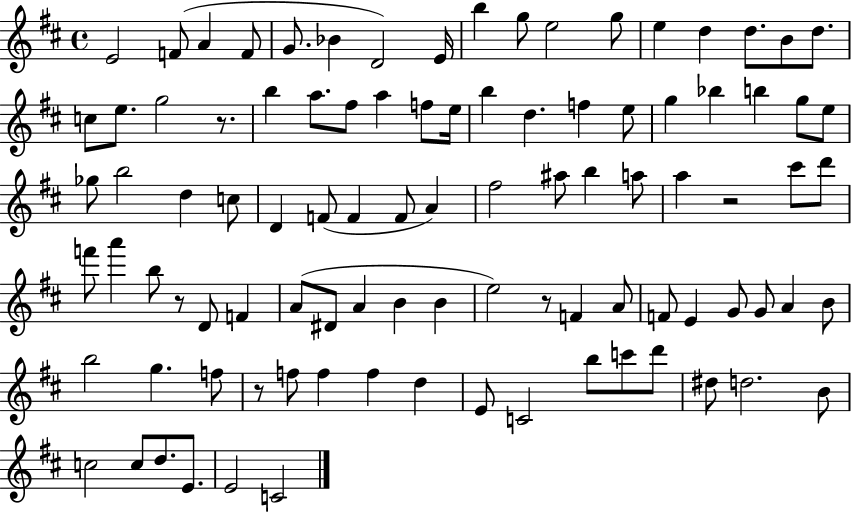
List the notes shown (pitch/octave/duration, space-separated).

E4/h F4/e A4/q F4/e G4/e. Bb4/q D4/h E4/s B5/q G5/e E5/h G5/e E5/q D5/q D5/e. B4/e D5/e. C5/e E5/e. G5/h R/e. B5/q A5/e. F#5/e A5/q F5/e E5/s B5/q D5/q. F5/q E5/e G5/q Bb5/q B5/q G5/e E5/e Gb5/e B5/h D5/q C5/e D4/q F4/e F4/q F4/e A4/q F#5/h A#5/e B5/q A5/e A5/q R/h C#6/e D6/e F6/e A6/q B5/e R/e D4/e F4/q A4/e D#4/e A4/q B4/q B4/q E5/h R/e F4/q A4/e F4/e E4/q G4/e G4/e A4/q B4/e B5/h G5/q. F5/e R/e F5/e F5/q F5/q D5/q E4/e C4/h B5/e C6/e D6/e D#5/e D5/h. B4/e C5/h C5/e D5/e. E4/e. E4/h C4/h